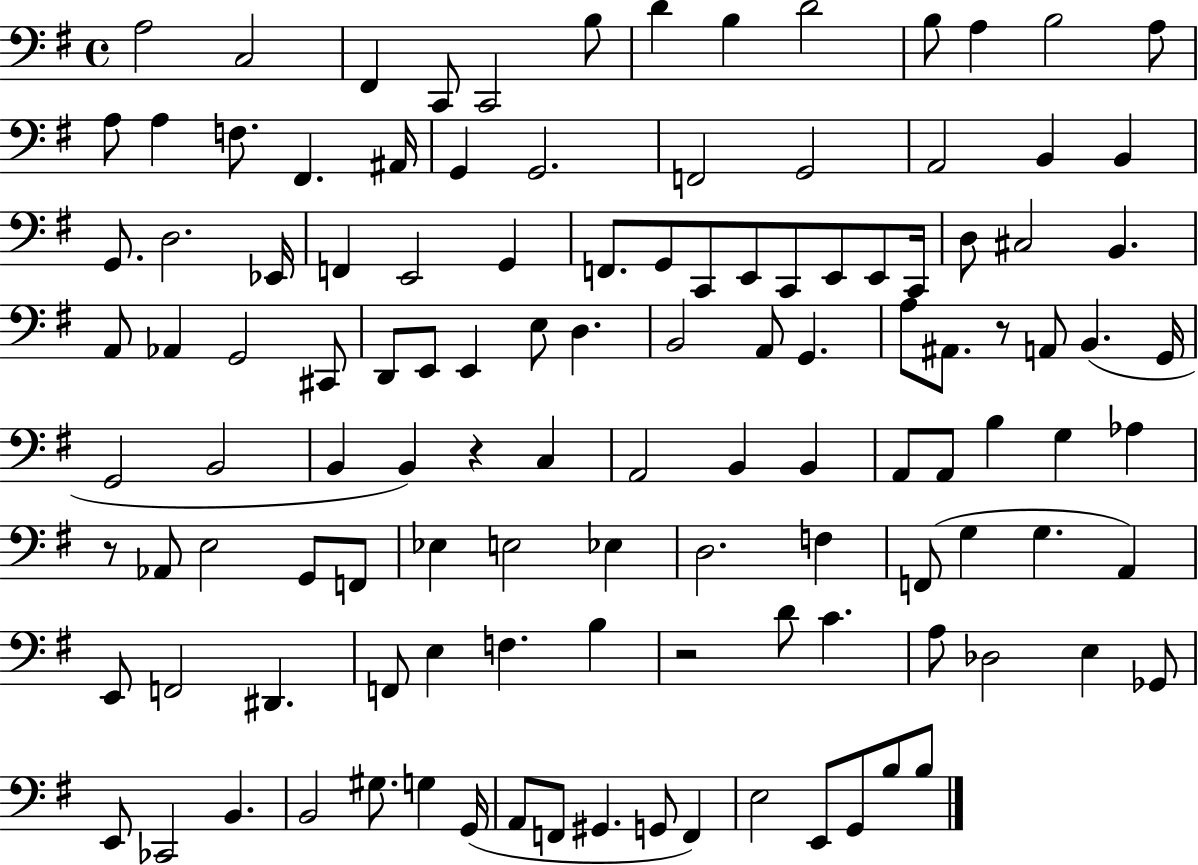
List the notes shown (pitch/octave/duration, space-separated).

A3/h C3/h F#2/q C2/e C2/h B3/e D4/q B3/q D4/h B3/e A3/q B3/h A3/e A3/e A3/q F3/e. F#2/q. A#2/s G2/q G2/h. F2/h G2/h A2/h B2/q B2/q G2/e. D3/h. Eb2/s F2/q E2/h G2/q F2/e. G2/e C2/e E2/e C2/e E2/e E2/e C2/s D3/e C#3/h B2/q. A2/e Ab2/q G2/h C#2/e D2/e E2/e E2/q E3/e D3/q. B2/h A2/e G2/q. A3/e A#2/e. R/e A2/e B2/q. G2/s G2/h B2/h B2/q B2/q R/q C3/q A2/h B2/q B2/q A2/e A2/e B3/q G3/q Ab3/q R/e Ab2/e E3/h G2/e F2/e Eb3/q E3/h Eb3/q D3/h. F3/q F2/e G3/q G3/q. A2/q E2/e F2/h D#2/q. F2/e E3/q F3/q. B3/q R/h D4/e C4/q. A3/e Db3/h E3/q Gb2/e E2/e Cb2/h B2/q. B2/h G#3/e. G3/q G2/s A2/e F2/e G#2/q. G2/e F2/q E3/h E2/e G2/e B3/e B3/e